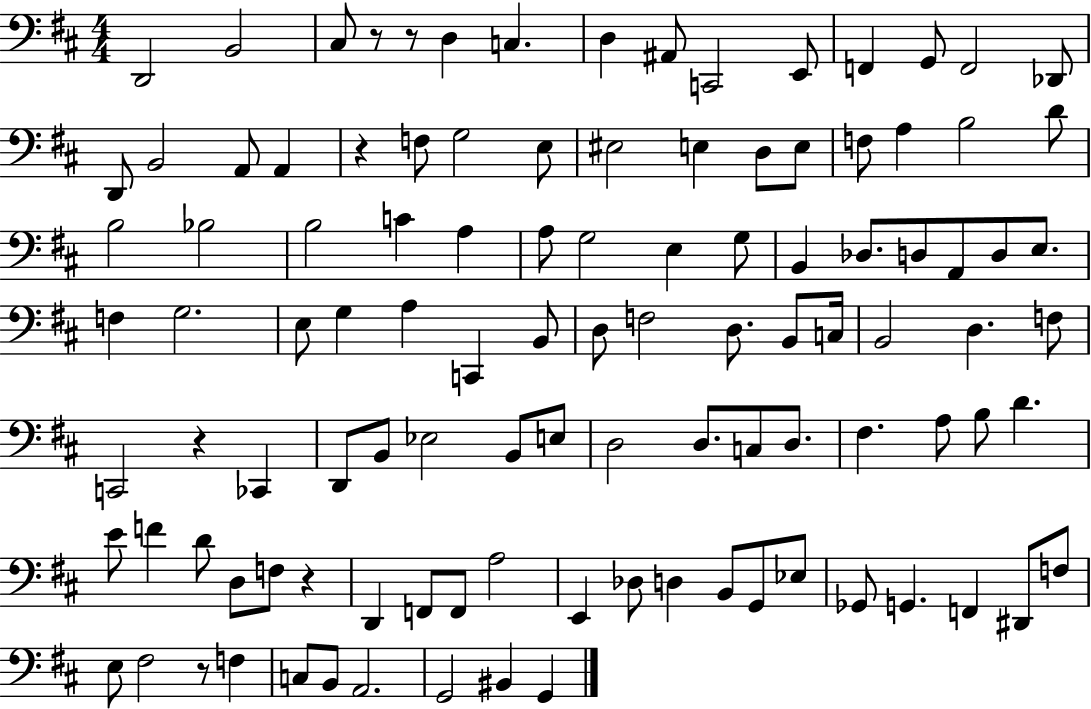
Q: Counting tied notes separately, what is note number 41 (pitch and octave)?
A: A2